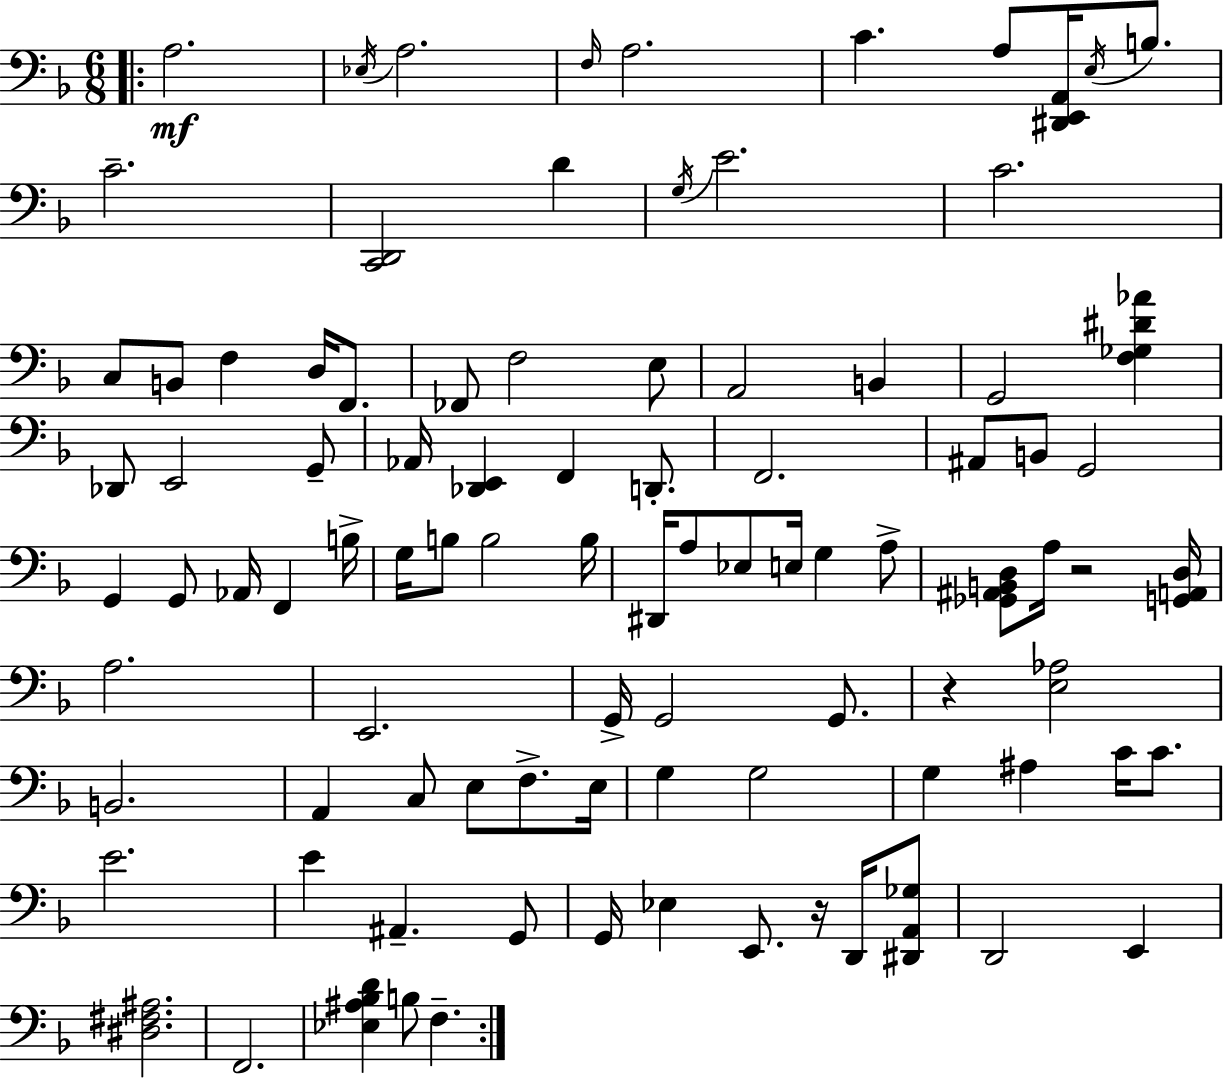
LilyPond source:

{
  \clef bass
  \numericTimeSignature
  \time 6/8
  \key d \minor
  \repeat volta 2 { \bar ".|:" a2.\mf | \acciaccatura { ees16 } a2. | \grace { f16 } a2. | c'4. a8 <dis, e, a,>16 \acciaccatura { e16 } b8. | \break c'2.-- | <c, d,>2 d'4 | \acciaccatura { g16 } e'2. | c'2. | \break c8 b,8 f4 d16 f,8. | fes,8 f2 e8 | a,2 b,4 | g,2 <f ges dis' aes'>4 | \break des,8 e,2 g,8-- | aes,16 <des, e,>4 f,4 d,8.-. | f,2. | ais,8 b,8 g,2 | \break g,4 g,8 aes,16 f,4 b16-> | g16 b8 b2 b16 | dis,16 a8 ees8 e16 g4 a8-> | <ges, ais, b, d>8 a16 r2 <g, a, d>16 | \break a2. | e,2. | g,16-> g,2 g,8. | r4 <e aes>2 | \break b,2. | a,4 c8 e8 f8.-> e16 | g4 g2 | g4 ais4 c'16 c'8. | \break e'2. | e'4 ais,4.-- g,8 | g,16 ees4 e,8. r16 d,16 <dis, a, ges>8 | d,2 e,4 | \break <dis fis ais>2. | f,2. | <ees ais bes d'>4 b8 f4.-- | }
}